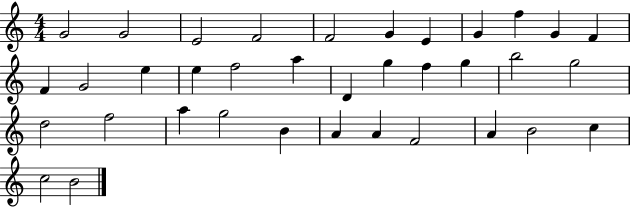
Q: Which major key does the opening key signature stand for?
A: C major